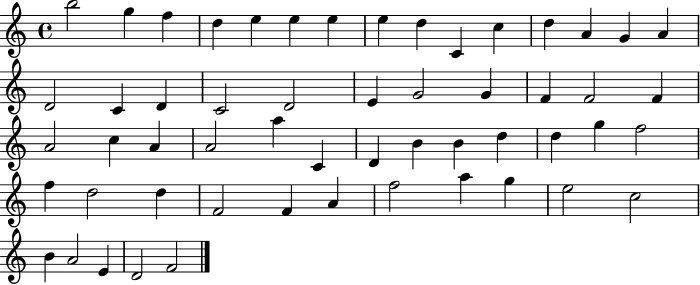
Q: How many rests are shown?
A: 0